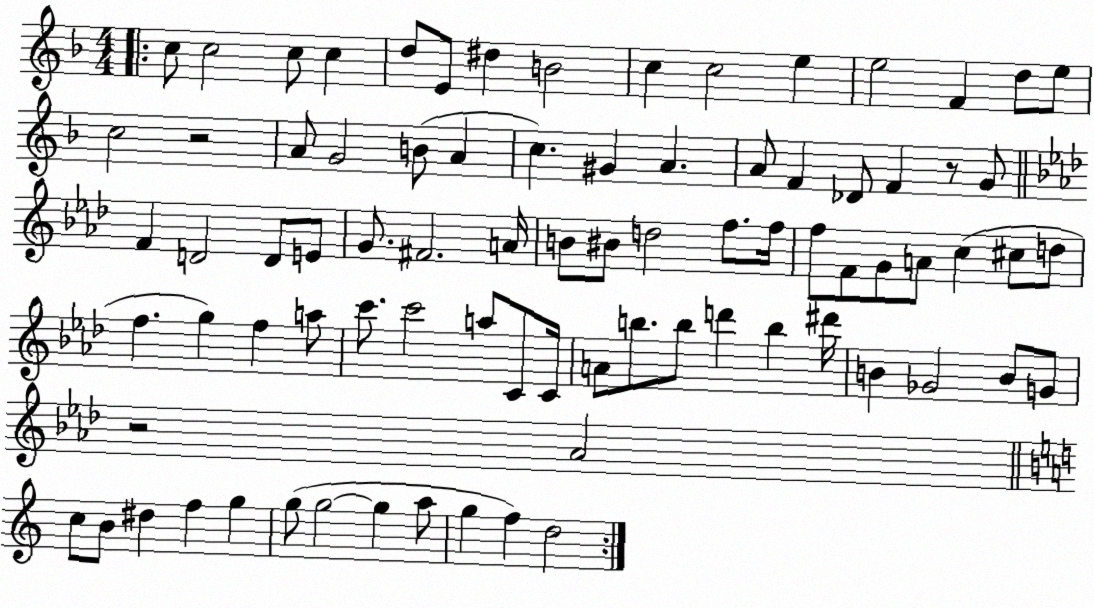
X:1
T:
M:4/4
L:1/8
K:F
|: c c4 c c2 | d E ^d2 =B4 | c2 c4 e2 | e4 F2 d e |
c4 z4 | A G4 (=B A2 | c3) ^G2 A3 | A F2 _D F2 z G ||
K:Ab
F2 =D4 =D =E | G3/2 ^F6 =A/2 | =B ^B =d4 f3/2 f/2 | f F G =A (c2 ^c =d |
f3 g2) f2 =a | c'3/2 c'4 =a C C/2 | =A =b3/2 =b =d'2 =b2 ^d'/2 | =B2 _G4 =B =G |
z4 A4 ||
K:Am
c B ^d2 f2 g2 | (g g4- g2 a | g2 f2) d4 :|